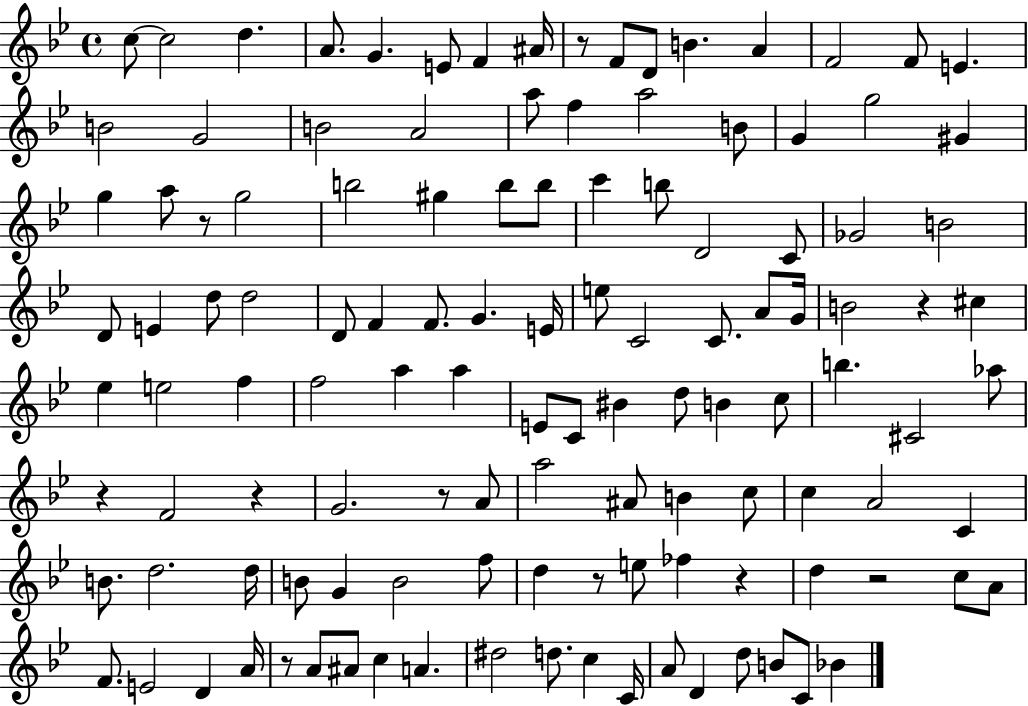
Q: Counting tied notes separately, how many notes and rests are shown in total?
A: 121